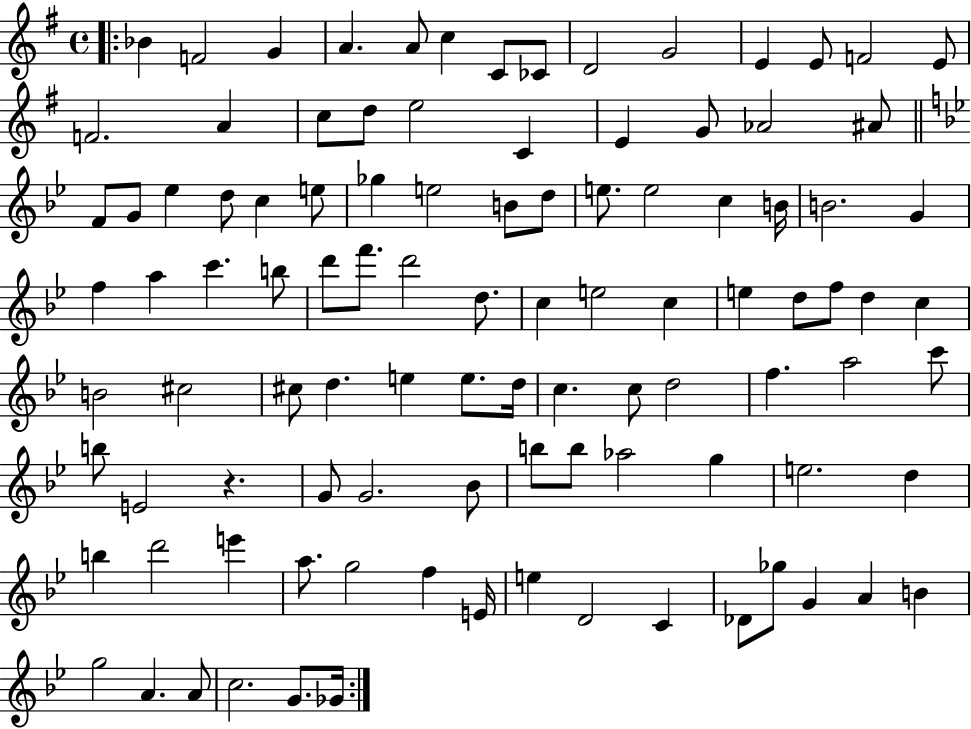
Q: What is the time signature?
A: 4/4